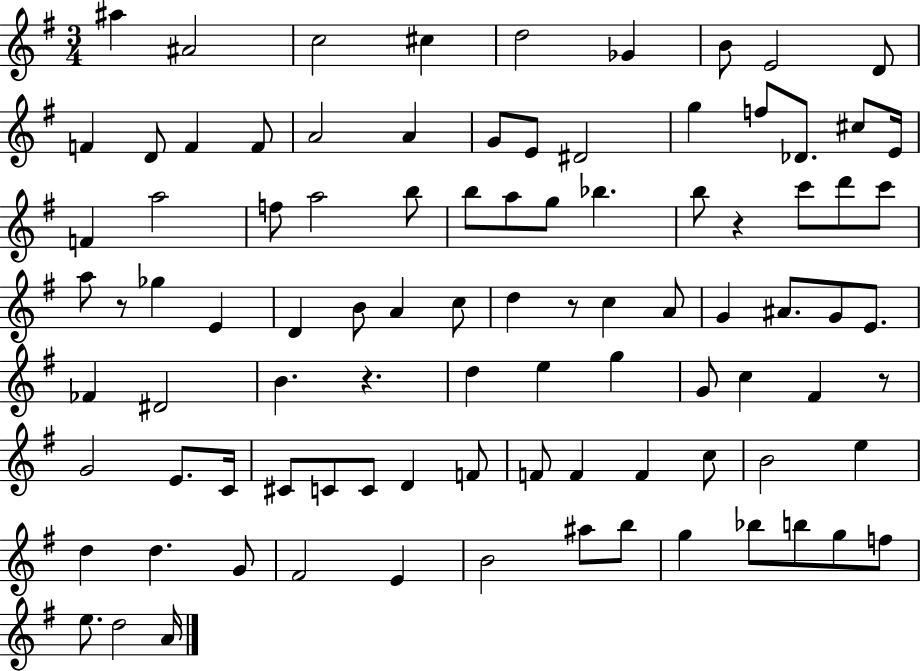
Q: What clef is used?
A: treble